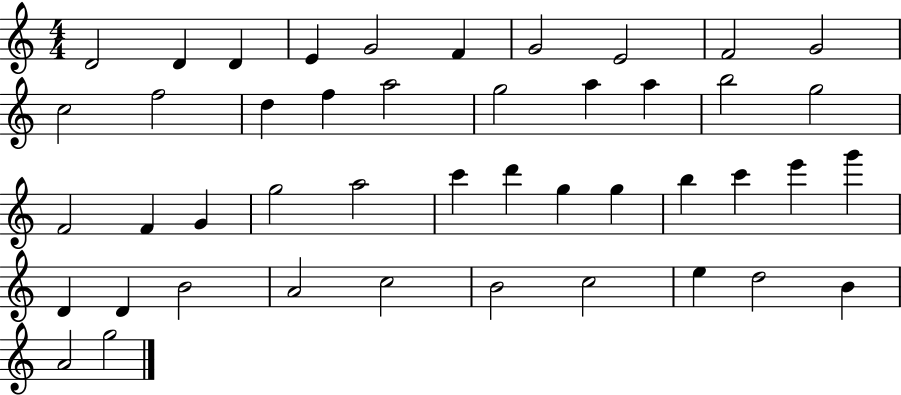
{
  \clef treble
  \numericTimeSignature
  \time 4/4
  \key c \major
  d'2 d'4 d'4 | e'4 g'2 f'4 | g'2 e'2 | f'2 g'2 | \break c''2 f''2 | d''4 f''4 a''2 | g''2 a''4 a''4 | b''2 g''2 | \break f'2 f'4 g'4 | g''2 a''2 | c'''4 d'''4 g''4 g''4 | b''4 c'''4 e'''4 g'''4 | \break d'4 d'4 b'2 | a'2 c''2 | b'2 c''2 | e''4 d''2 b'4 | \break a'2 g''2 | \bar "|."
}